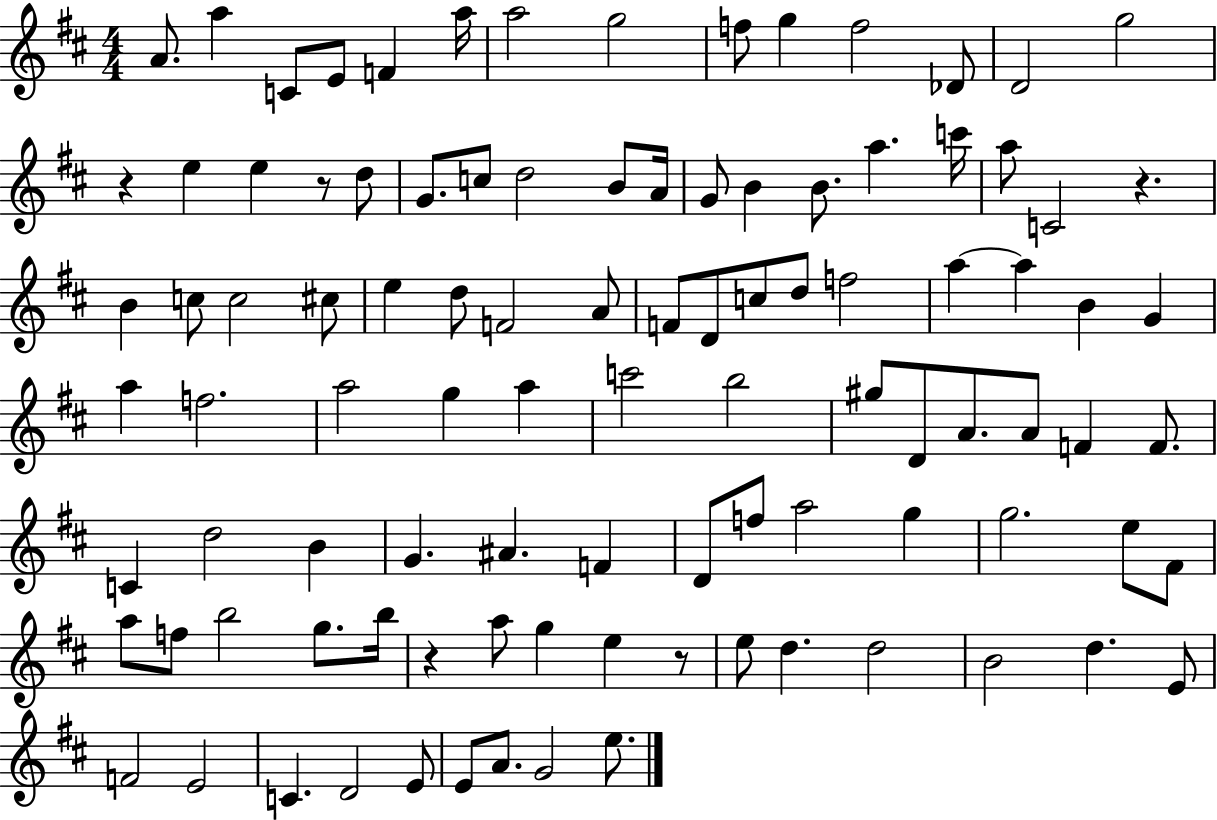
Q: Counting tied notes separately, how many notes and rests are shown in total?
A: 100